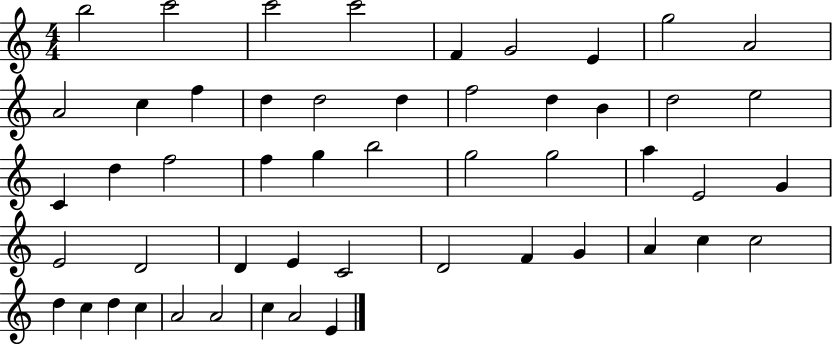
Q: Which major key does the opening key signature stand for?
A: C major